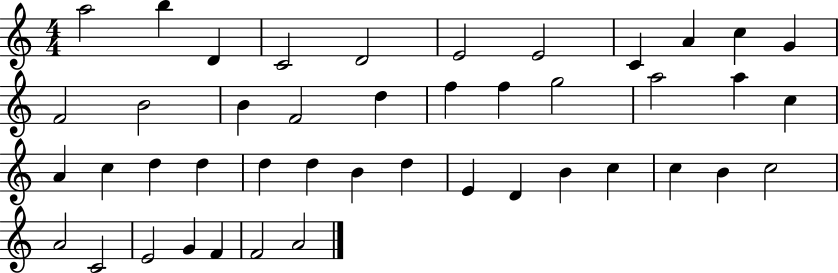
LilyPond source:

{
  \clef treble
  \numericTimeSignature
  \time 4/4
  \key c \major
  a''2 b''4 d'4 | c'2 d'2 | e'2 e'2 | c'4 a'4 c''4 g'4 | \break f'2 b'2 | b'4 f'2 d''4 | f''4 f''4 g''2 | a''2 a''4 c''4 | \break a'4 c''4 d''4 d''4 | d''4 d''4 b'4 d''4 | e'4 d'4 b'4 c''4 | c''4 b'4 c''2 | \break a'2 c'2 | e'2 g'4 f'4 | f'2 a'2 | \bar "|."
}